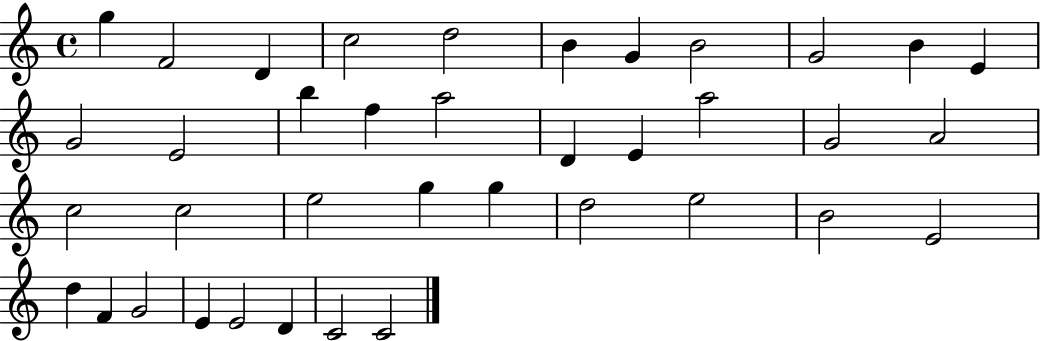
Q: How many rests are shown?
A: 0